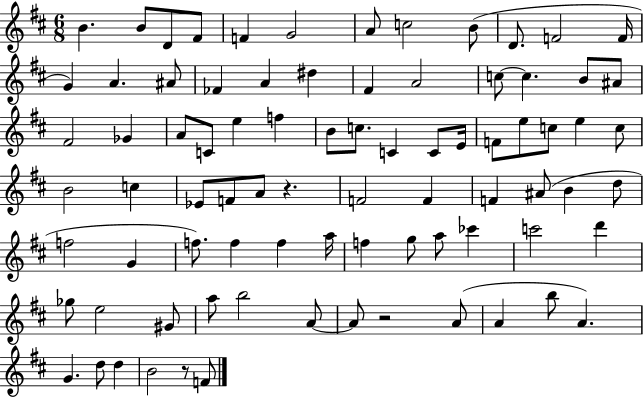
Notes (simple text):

B4/q. B4/e D4/e F#4/e F4/q G4/h A4/e C5/h B4/e D4/e. F4/h F4/s G4/q A4/q. A#4/e Fb4/q A4/q D#5/q F#4/q A4/h C5/e C5/q. B4/e A#4/e F#4/h Gb4/q A4/e C4/e E5/q F5/q B4/e C5/e. C4/q C4/e E4/s F4/e E5/e C5/e E5/q C5/e B4/h C5/q Eb4/e F4/e A4/e R/q. F4/h F4/q F4/q A#4/e B4/q D5/e F5/h G4/q F5/e. F5/q F5/q A5/s F5/q G5/e A5/e Cb6/q C6/h D6/q Gb5/e E5/h G#4/e A5/e B5/h A4/e A4/e R/h A4/e A4/q B5/e A4/q. G4/q. D5/e D5/q B4/h R/e F4/e